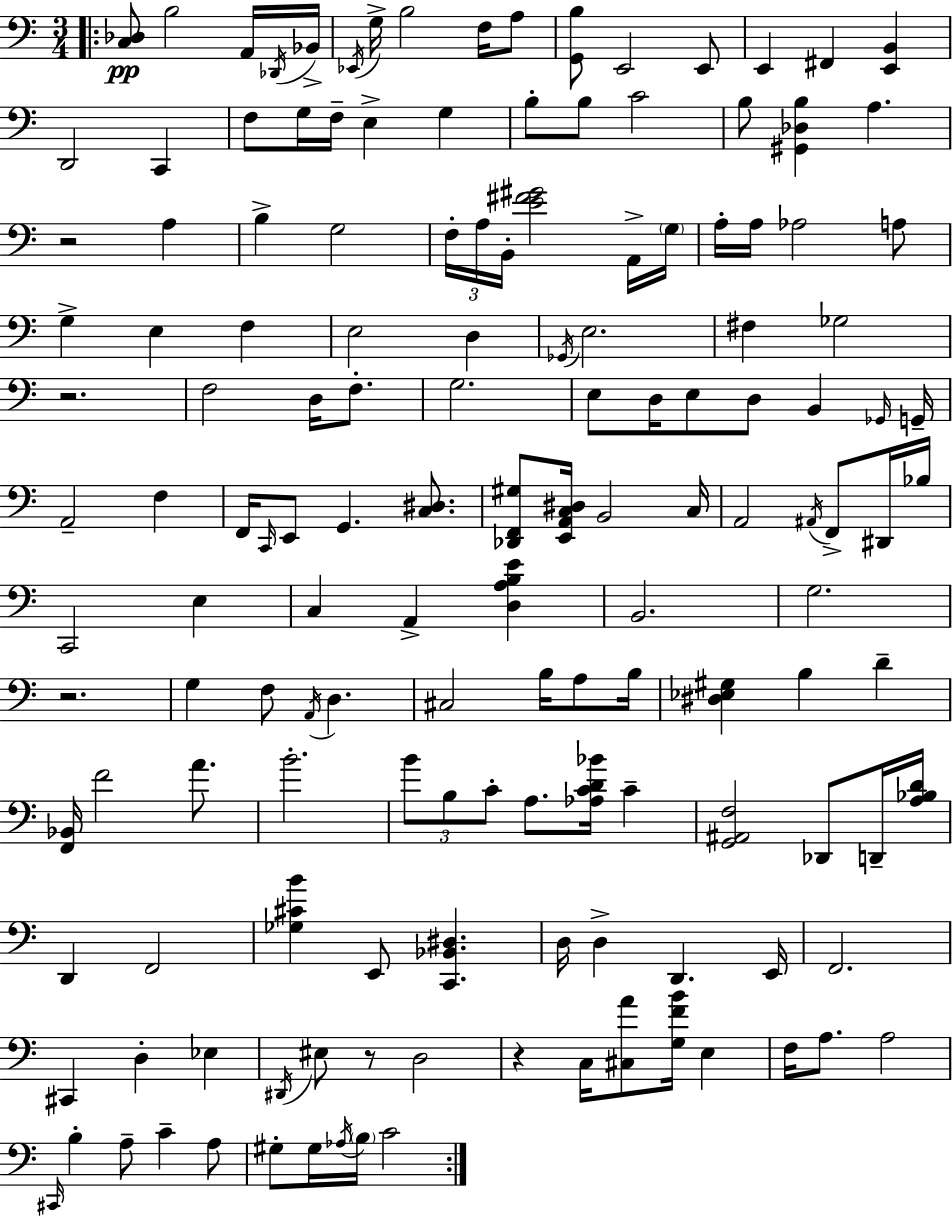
{
  \clef bass
  \numericTimeSignature
  \time 3/4
  \key c \major
  \repeat volta 2 { \bar ".|:" <c des>8\pp b2 a,16 \acciaccatura { des,16 } bes,16-> | \acciaccatura { ees,16 } g16-> b2 f16 a8 | <g, b>8 e,2 e,8 | e,4 fis,4 <e, b,>4 | \break d,2 c,4 | f8 g16 f16-- e4-> g4 | b8-. b8 c'2 | b8 <gis, des b>4 a4. | \break r2 a4 | b4-> g2 | \tuplet 3/2 { f16-. a16 b,16-. } <e' fis' gis'>2 a,16-> \parenthesize g16 | a16-. a16 aes2 a8 | \break g4-> e4 f4 | e2 d4 | \acciaccatura { ges,16 } e2. | fis4 ges2 | \break r2. | f2 d16 f8.-. | g2. | e8 d16 e8 d8 b,4 \grace { ges,16 } g,16-- | \break a,2-- f4 | f,16 \grace { c,16 } e,8 g,4. <c dis>8. | <des, f, gis>8 <e, a, c dis>16 b,2 c16 | a,2 \acciaccatura { ais,16 } f,8-> dis,16 bes16 | \break c,2 e4 | c4 a,4-> <d a b e'>4 | b,2. | g2. | \break r2. | g4 f8 \acciaccatura { a,16 } d4. | cis2 b16 a8 b16 | <dis ees gis>4 b4 d'4-- | \break <f, bes,>16 f'2 a'8. | b'2.-. | \tuplet 3/2 { b'8 b8 c'8-. } a8. <aes c' d' bes'>16 c'4-- | <g, ais, f>2 des,8 d,16-- <a bes d'>16 | \break d,4 f,2 | <ges cis' b'>4 e,8 <c, bes, dis>4. | d16 d4-> d,4. e,16 | f,2. | \break cis,4 d4-. ees4 | \acciaccatura { dis,16 } eis8 r8 d2 | r4 c16 <cis a'>8 <g f' b'>16 e4 | f16 a8. a2 | \break \grace { cis,16 } b4-. a8-- c'4-- a8 | gis8-. gis16 \acciaccatura { aes16 } \parenthesize b16 c'2 | }
}